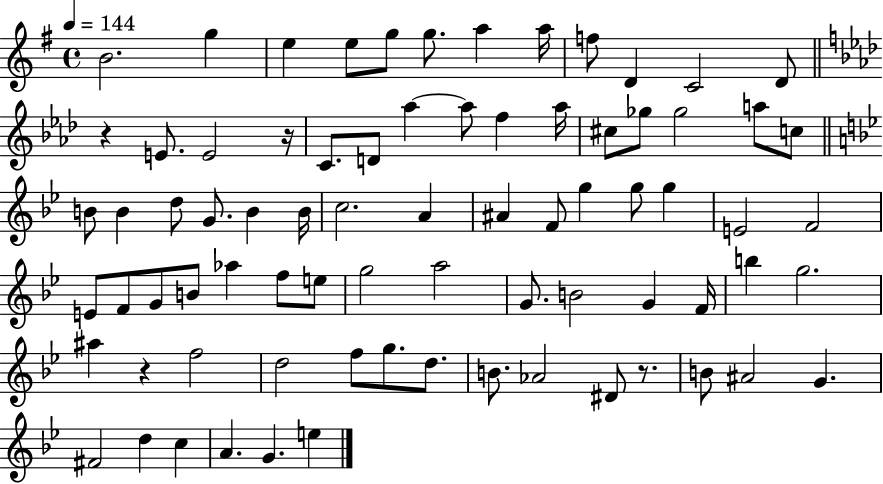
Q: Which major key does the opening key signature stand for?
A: G major